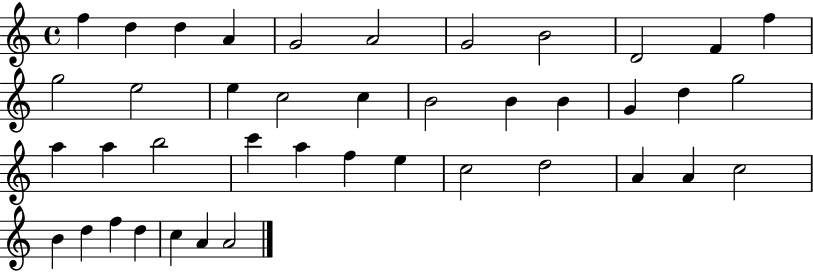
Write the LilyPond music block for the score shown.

{
  \clef treble
  \time 4/4
  \defaultTimeSignature
  \key c \major
  f''4 d''4 d''4 a'4 | g'2 a'2 | g'2 b'2 | d'2 f'4 f''4 | \break g''2 e''2 | e''4 c''2 c''4 | b'2 b'4 b'4 | g'4 d''4 g''2 | \break a''4 a''4 b''2 | c'''4 a''4 f''4 e''4 | c''2 d''2 | a'4 a'4 c''2 | \break b'4 d''4 f''4 d''4 | c''4 a'4 a'2 | \bar "|."
}